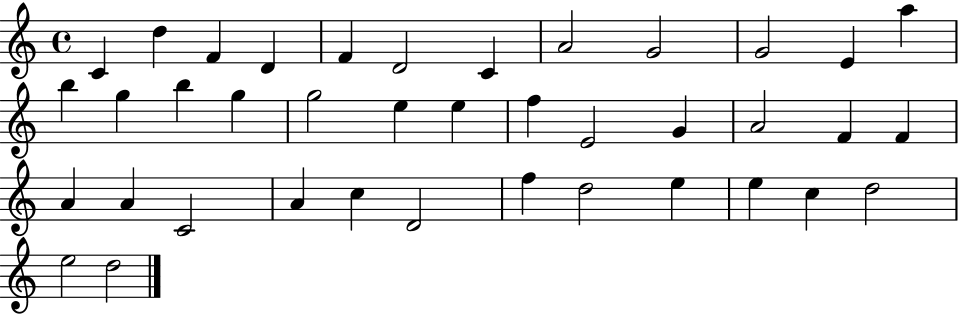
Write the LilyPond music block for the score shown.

{
  \clef treble
  \time 4/4
  \defaultTimeSignature
  \key c \major
  c'4 d''4 f'4 d'4 | f'4 d'2 c'4 | a'2 g'2 | g'2 e'4 a''4 | \break b''4 g''4 b''4 g''4 | g''2 e''4 e''4 | f''4 e'2 g'4 | a'2 f'4 f'4 | \break a'4 a'4 c'2 | a'4 c''4 d'2 | f''4 d''2 e''4 | e''4 c''4 d''2 | \break e''2 d''2 | \bar "|."
}